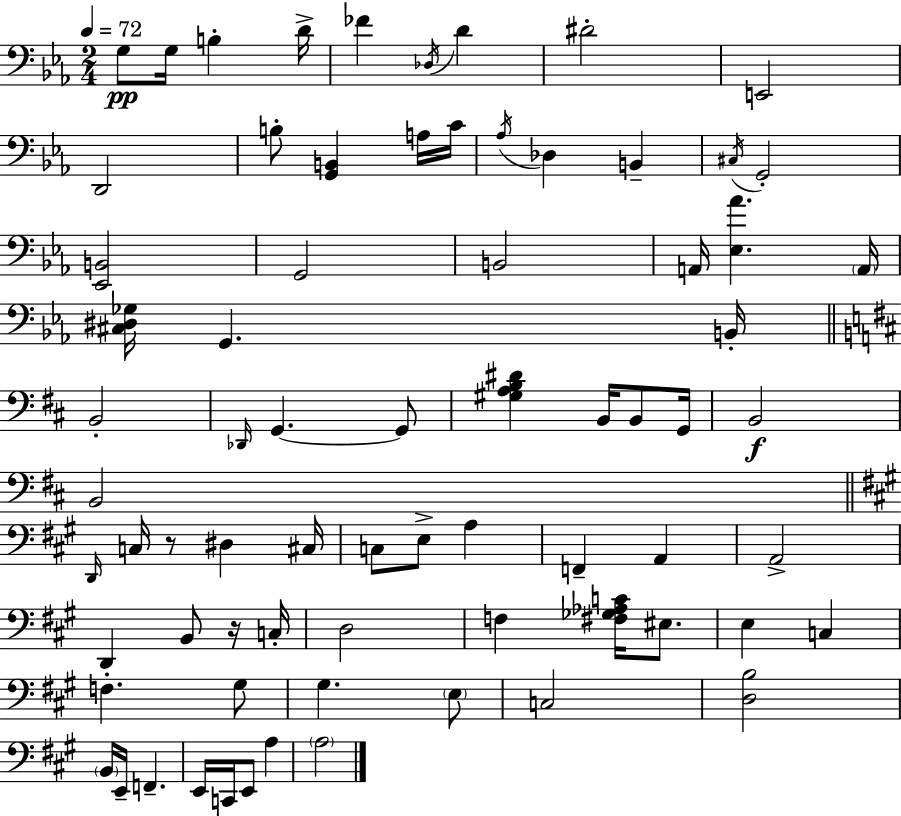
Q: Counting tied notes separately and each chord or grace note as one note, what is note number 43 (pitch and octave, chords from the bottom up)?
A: C3